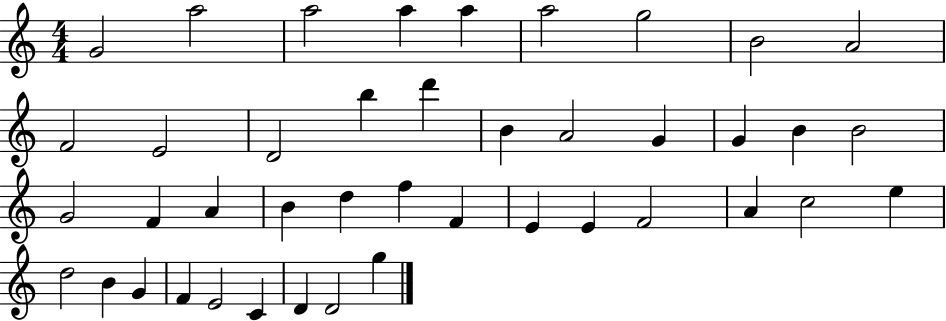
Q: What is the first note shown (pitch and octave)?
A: G4